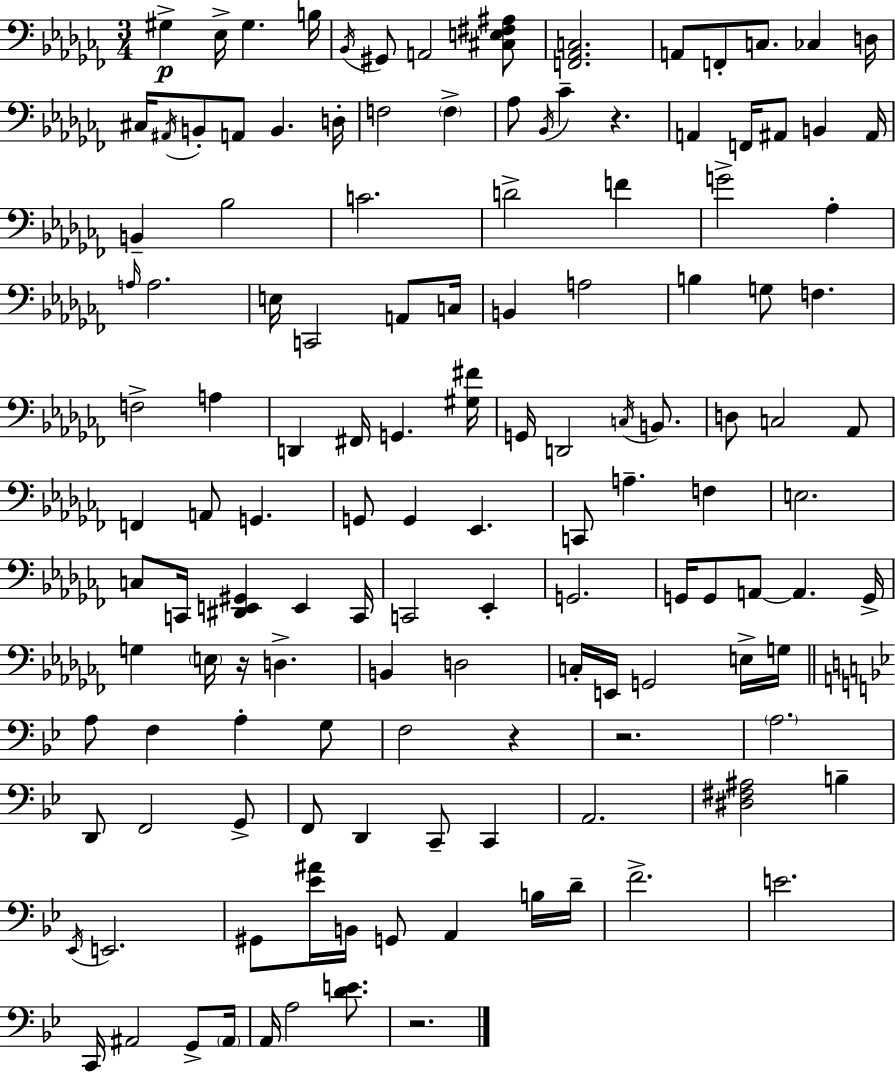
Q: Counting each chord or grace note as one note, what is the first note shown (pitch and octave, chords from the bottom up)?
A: G#3